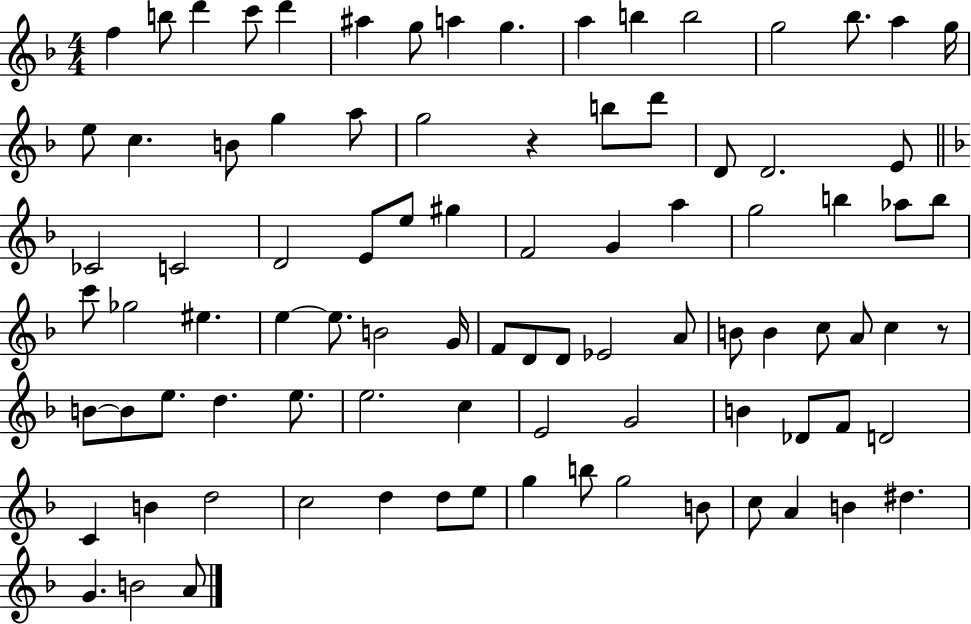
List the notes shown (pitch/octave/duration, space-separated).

F5/q B5/e D6/q C6/e D6/q A#5/q G5/e A5/q G5/q. A5/q B5/q B5/h G5/h Bb5/e. A5/q G5/s E5/e C5/q. B4/e G5/q A5/e G5/h R/q B5/e D6/e D4/e D4/h. E4/e Cb4/h C4/h D4/h E4/e E5/e G#5/q F4/h G4/q A5/q G5/h B5/q Ab5/e B5/e C6/e Gb5/h E#5/q. E5/q E5/e. B4/h G4/s F4/e D4/e D4/e Eb4/h A4/e B4/e B4/q C5/e A4/e C5/q R/e B4/e B4/e E5/e. D5/q. E5/e. E5/h. C5/q E4/h G4/h B4/q Db4/e F4/e D4/h C4/q B4/q D5/h C5/h D5/q D5/e E5/e G5/q B5/e G5/h B4/e C5/e A4/q B4/q D#5/q. G4/q. B4/h A4/e